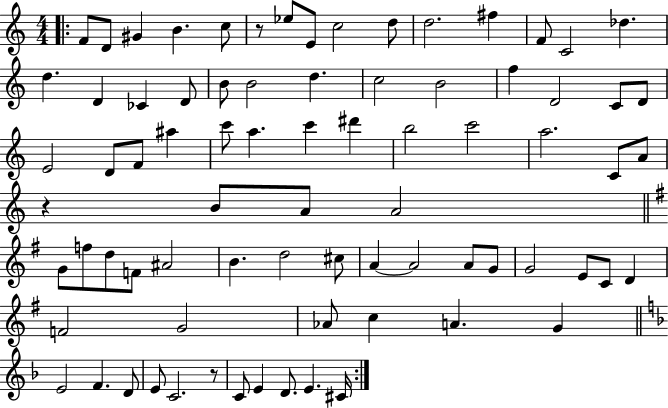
F4/e D4/e G#4/q B4/q. C5/e R/e Eb5/e E4/e C5/h D5/e D5/h. F#5/q F4/e C4/h Db5/q. D5/q. D4/q Cb4/q D4/e B4/e B4/h D5/q. C5/h B4/h F5/q D4/h C4/e D4/e E4/h D4/e F4/e A#5/q C6/e A5/q. C6/q D#6/q B5/h C6/h A5/h. C4/e A4/e R/q B4/e A4/e A4/h G4/e F5/e D5/e F4/e A#4/h B4/q. D5/h C#5/e A4/q A4/h A4/e G4/e G4/h E4/e C4/e D4/q F4/h G4/h Ab4/e C5/q A4/q. G4/q E4/h F4/q. D4/e E4/e C4/h. R/e C4/e E4/q D4/e. E4/q. C#4/s